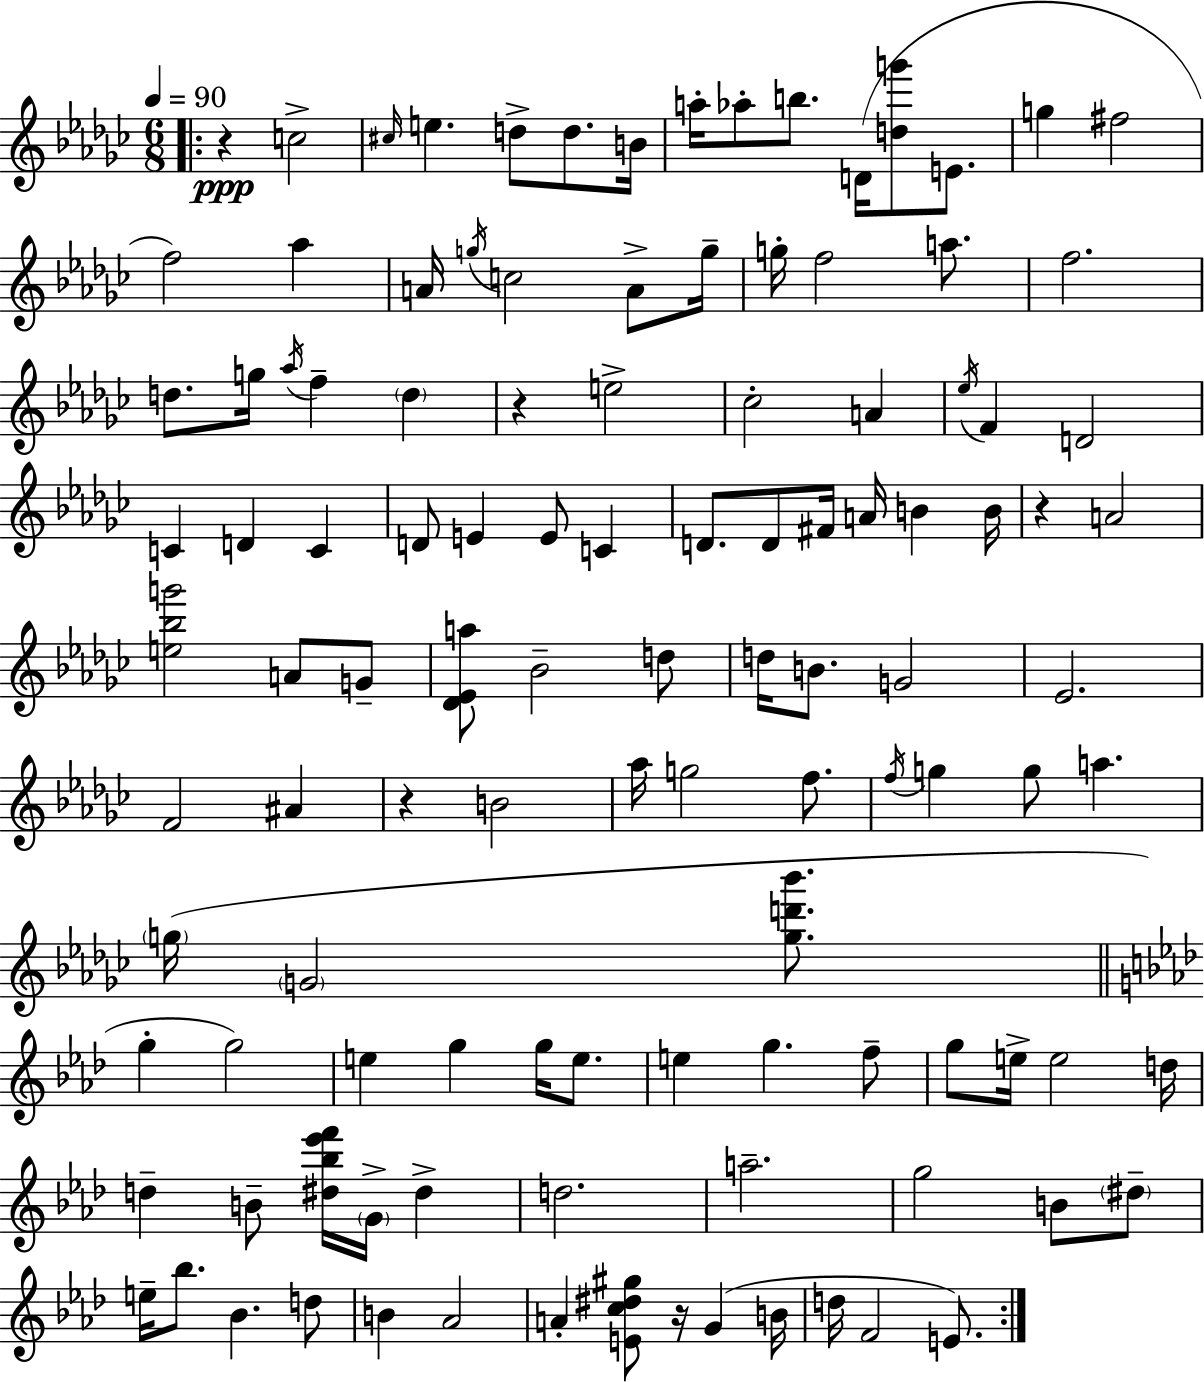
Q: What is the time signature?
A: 6/8